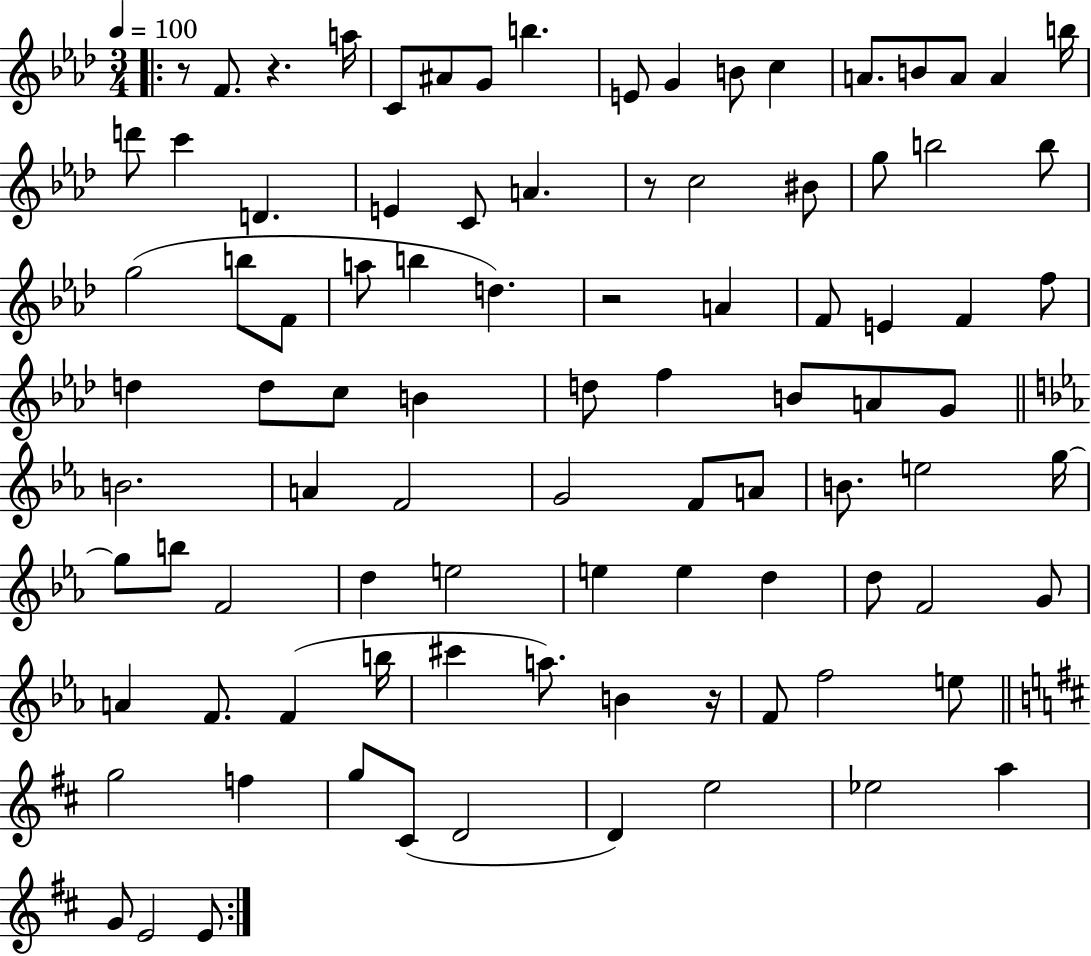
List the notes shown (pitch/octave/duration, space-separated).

R/e F4/e. R/q. A5/s C4/e A#4/e G4/e B5/q. E4/e G4/q B4/e C5/q A4/e. B4/e A4/e A4/q B5/s D6/e C6/q D4/q. E4/q C4/e A4/q. R/e C5/h B#4/e G5/e B5/h B5/e G5/h B5/e F4/e A5/e B5/q D5/q. R/h A4/q F4/e E4/q F4/q F5/e D5/q D5/e C5/e B4/q D5/e F5/q B4/e A4/e G4/e B4/h. A4/q F4/h G4/h F4/e A4/e B4/e. E5/h G5/s G5/e B5/e F4/h D5/q E5/h E5/q E5/q D5/q D5/e F4/h G4/e A4/q F4/e. F4/q B5/s C#6/q A5/e. B4/q R/s F4/e F5/h E5/e G5/h F5/q G5/e C#4/e D4/h D4/q E5/h Eb5/h A5/q G4/e E4/h E4/e